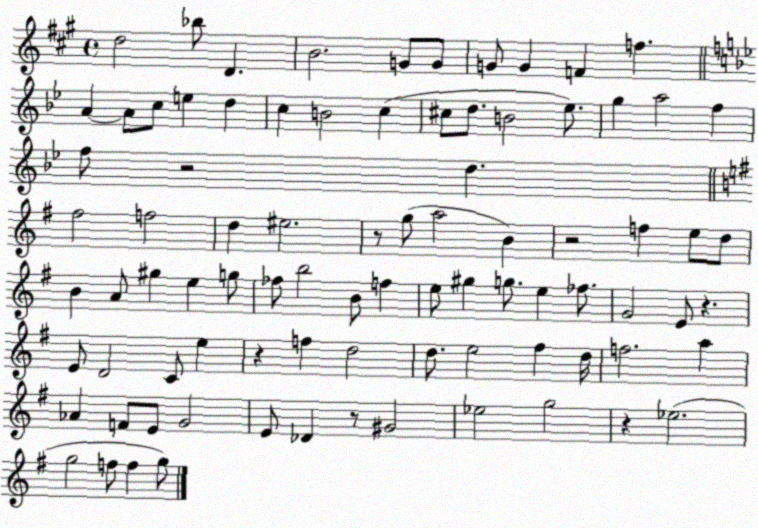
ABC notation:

X:1
T:
M:C
L:1/8
K:A
d4 _b D3 | B6 =G =G | =G =G2 =F2 =f3 ||
K:Gm
A2- A c =e2 d2 | c2 =B4 (c2 | ^c d3/2 =B4 e3/2) | g2 a4 f2 |
f z4 d3 ||
K:G
f4 =f4 | d2 ^e6 | z (g a4 B2) | z4 =f2 e d |
B2 A ^g2 e2 =g | _f b4 B =f2 | e ^g2 =g3/2 e2 _f3/2 | G4 E z3 |
E D4 C e2 | z2 =f2 d4 | d3/2 e4 f2 d/2 | =f6 a2 |
_A2 =F E G4 | E _D2 z ^G4 | _e4 g4 | z2 (_e6 |
g4 =f =f2 g) |]